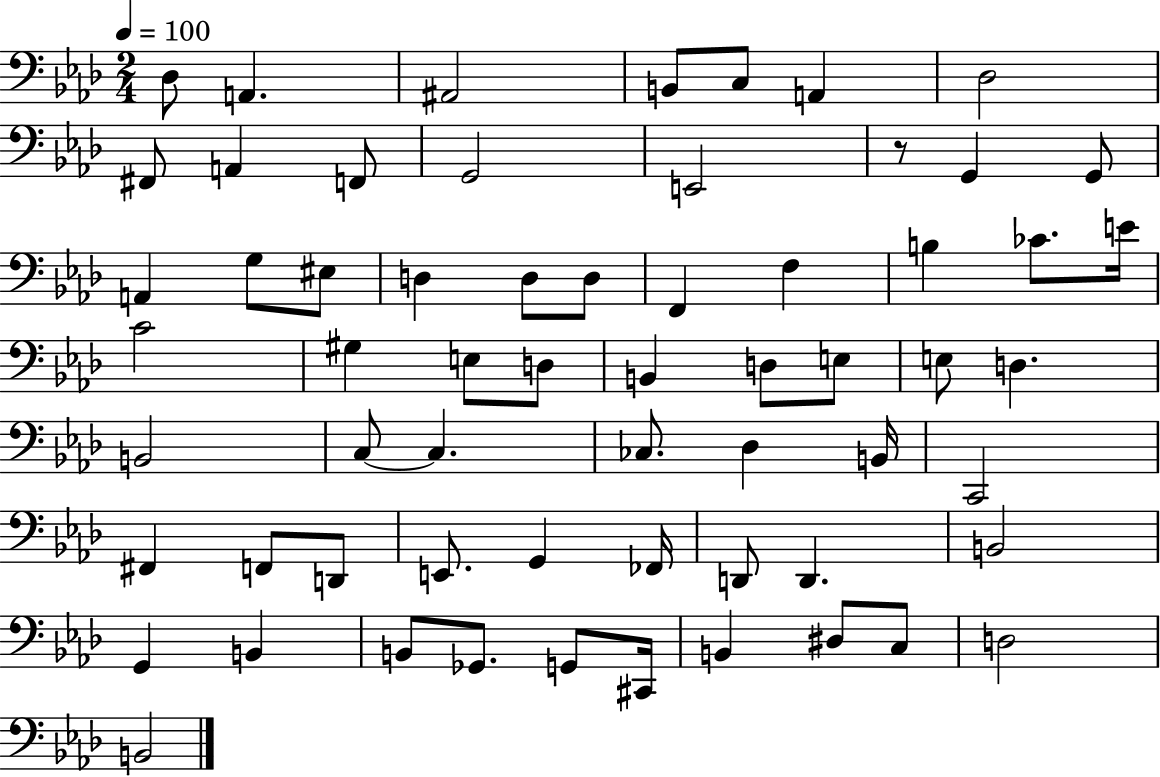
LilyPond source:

{
  \clef bass
  \numericTimeSignature
  \time 2/4
  \key aes \major
  \tempo 4 = 100
  des8 a,4. | ais,2 | b,8 c8 a,4 | des2 | \break fis,8 a,4 f,8 | g,2 | e,2 | r8 g,4 g,8 | \break a,4 g8 eis8 | d4 d8 d8 | f,4 f4 | b4 ces'8. e'16 | \break c'2 | gis4 e8 d8 | b,4 d8 e8 | e8 d4. | \break b,2 | c8~ c4. | ces8. des4 b,16 | c,2 | \break fis,4 f,8 d,8 | e,8. g,4 fes,16 | d,8 d,4. | b,2 | \break g,4 b,4 | b,8 ges,8. g,8 cis,16 | b,4 dis8 c8 | d2 | \break b,2 | \bar "|."
}